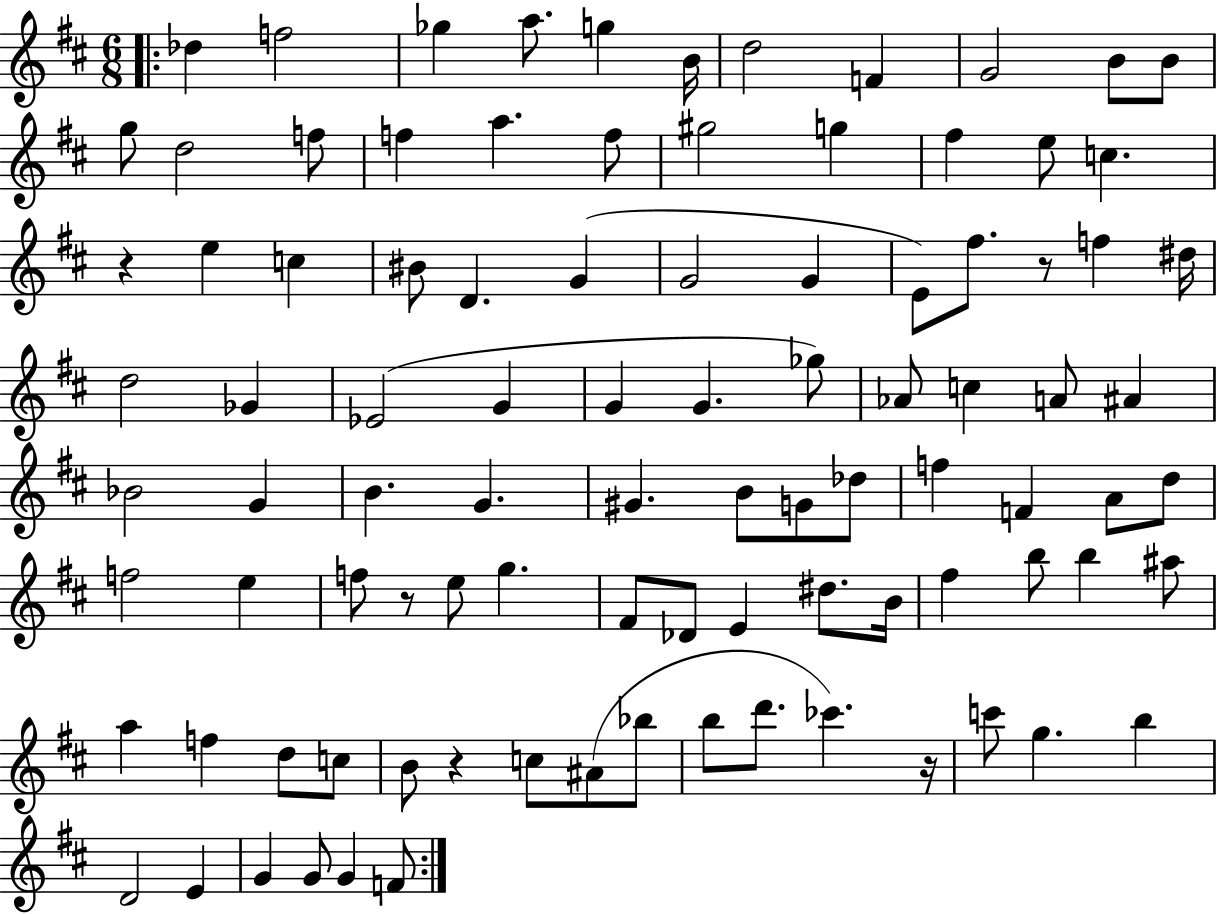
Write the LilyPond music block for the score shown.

{
  \clef treble
  \numericTimeSignature
  \time 6/8
  \key d \major
  \repeat volta 2 { \bar ".|:" des''4 f''2 | ges''4 a''8. g''4 b'16 | d''2 f'4 | g'2 b'8 b'8 | \break g''8 d''2 f''8 | f''4 a''4. f''8 | gis''2 g''4 | fis''4 e''8 c''4. | \break r4 e''4 c''4 | bis'8 d'4. g'4( | g'2 g'4 | e'8) fis''8. r8 f''4 dis''16 | \break d''2 ges'4 | ees'2( g'4 | g'4 g'4. ges''8) | aes'8 c''4 a'8 ais'4 | \break bes'2 g'4 | b'4. g'4. | gis'4. b'8 g'8 des''8 | f''4 f'4 a'8 d''8 | \break f''2 e''4 | f''8 r8 e''8 g''4. | fis'8 des'8 e'4 dis''8. b'16 | fis''4 b''8 b''4 ais''8 | \break a''4 f''4 d''8 c''8 | b'8 r4 c''8 ais'8( bes''8 | b''8 d'''8. ces'''4.) r16 | c'''8 g''4. b''4 | \break d'2 e'4 | g'4 g'8 g'4 f'8 | }
}